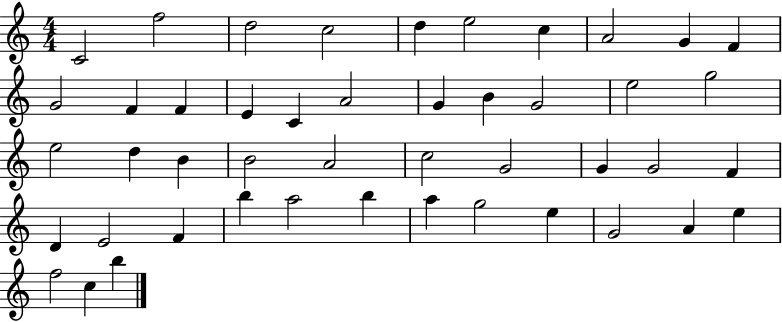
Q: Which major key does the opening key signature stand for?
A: C major